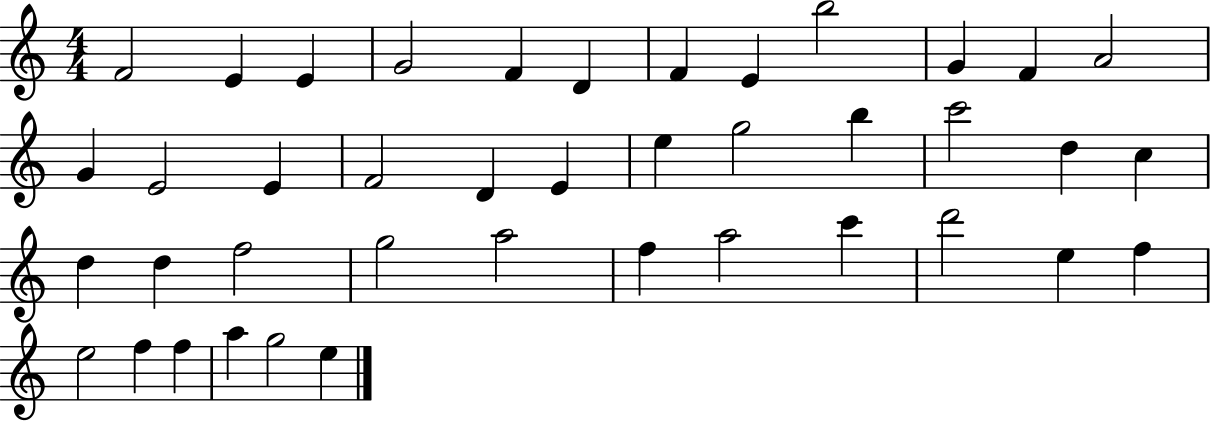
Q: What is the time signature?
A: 4/4